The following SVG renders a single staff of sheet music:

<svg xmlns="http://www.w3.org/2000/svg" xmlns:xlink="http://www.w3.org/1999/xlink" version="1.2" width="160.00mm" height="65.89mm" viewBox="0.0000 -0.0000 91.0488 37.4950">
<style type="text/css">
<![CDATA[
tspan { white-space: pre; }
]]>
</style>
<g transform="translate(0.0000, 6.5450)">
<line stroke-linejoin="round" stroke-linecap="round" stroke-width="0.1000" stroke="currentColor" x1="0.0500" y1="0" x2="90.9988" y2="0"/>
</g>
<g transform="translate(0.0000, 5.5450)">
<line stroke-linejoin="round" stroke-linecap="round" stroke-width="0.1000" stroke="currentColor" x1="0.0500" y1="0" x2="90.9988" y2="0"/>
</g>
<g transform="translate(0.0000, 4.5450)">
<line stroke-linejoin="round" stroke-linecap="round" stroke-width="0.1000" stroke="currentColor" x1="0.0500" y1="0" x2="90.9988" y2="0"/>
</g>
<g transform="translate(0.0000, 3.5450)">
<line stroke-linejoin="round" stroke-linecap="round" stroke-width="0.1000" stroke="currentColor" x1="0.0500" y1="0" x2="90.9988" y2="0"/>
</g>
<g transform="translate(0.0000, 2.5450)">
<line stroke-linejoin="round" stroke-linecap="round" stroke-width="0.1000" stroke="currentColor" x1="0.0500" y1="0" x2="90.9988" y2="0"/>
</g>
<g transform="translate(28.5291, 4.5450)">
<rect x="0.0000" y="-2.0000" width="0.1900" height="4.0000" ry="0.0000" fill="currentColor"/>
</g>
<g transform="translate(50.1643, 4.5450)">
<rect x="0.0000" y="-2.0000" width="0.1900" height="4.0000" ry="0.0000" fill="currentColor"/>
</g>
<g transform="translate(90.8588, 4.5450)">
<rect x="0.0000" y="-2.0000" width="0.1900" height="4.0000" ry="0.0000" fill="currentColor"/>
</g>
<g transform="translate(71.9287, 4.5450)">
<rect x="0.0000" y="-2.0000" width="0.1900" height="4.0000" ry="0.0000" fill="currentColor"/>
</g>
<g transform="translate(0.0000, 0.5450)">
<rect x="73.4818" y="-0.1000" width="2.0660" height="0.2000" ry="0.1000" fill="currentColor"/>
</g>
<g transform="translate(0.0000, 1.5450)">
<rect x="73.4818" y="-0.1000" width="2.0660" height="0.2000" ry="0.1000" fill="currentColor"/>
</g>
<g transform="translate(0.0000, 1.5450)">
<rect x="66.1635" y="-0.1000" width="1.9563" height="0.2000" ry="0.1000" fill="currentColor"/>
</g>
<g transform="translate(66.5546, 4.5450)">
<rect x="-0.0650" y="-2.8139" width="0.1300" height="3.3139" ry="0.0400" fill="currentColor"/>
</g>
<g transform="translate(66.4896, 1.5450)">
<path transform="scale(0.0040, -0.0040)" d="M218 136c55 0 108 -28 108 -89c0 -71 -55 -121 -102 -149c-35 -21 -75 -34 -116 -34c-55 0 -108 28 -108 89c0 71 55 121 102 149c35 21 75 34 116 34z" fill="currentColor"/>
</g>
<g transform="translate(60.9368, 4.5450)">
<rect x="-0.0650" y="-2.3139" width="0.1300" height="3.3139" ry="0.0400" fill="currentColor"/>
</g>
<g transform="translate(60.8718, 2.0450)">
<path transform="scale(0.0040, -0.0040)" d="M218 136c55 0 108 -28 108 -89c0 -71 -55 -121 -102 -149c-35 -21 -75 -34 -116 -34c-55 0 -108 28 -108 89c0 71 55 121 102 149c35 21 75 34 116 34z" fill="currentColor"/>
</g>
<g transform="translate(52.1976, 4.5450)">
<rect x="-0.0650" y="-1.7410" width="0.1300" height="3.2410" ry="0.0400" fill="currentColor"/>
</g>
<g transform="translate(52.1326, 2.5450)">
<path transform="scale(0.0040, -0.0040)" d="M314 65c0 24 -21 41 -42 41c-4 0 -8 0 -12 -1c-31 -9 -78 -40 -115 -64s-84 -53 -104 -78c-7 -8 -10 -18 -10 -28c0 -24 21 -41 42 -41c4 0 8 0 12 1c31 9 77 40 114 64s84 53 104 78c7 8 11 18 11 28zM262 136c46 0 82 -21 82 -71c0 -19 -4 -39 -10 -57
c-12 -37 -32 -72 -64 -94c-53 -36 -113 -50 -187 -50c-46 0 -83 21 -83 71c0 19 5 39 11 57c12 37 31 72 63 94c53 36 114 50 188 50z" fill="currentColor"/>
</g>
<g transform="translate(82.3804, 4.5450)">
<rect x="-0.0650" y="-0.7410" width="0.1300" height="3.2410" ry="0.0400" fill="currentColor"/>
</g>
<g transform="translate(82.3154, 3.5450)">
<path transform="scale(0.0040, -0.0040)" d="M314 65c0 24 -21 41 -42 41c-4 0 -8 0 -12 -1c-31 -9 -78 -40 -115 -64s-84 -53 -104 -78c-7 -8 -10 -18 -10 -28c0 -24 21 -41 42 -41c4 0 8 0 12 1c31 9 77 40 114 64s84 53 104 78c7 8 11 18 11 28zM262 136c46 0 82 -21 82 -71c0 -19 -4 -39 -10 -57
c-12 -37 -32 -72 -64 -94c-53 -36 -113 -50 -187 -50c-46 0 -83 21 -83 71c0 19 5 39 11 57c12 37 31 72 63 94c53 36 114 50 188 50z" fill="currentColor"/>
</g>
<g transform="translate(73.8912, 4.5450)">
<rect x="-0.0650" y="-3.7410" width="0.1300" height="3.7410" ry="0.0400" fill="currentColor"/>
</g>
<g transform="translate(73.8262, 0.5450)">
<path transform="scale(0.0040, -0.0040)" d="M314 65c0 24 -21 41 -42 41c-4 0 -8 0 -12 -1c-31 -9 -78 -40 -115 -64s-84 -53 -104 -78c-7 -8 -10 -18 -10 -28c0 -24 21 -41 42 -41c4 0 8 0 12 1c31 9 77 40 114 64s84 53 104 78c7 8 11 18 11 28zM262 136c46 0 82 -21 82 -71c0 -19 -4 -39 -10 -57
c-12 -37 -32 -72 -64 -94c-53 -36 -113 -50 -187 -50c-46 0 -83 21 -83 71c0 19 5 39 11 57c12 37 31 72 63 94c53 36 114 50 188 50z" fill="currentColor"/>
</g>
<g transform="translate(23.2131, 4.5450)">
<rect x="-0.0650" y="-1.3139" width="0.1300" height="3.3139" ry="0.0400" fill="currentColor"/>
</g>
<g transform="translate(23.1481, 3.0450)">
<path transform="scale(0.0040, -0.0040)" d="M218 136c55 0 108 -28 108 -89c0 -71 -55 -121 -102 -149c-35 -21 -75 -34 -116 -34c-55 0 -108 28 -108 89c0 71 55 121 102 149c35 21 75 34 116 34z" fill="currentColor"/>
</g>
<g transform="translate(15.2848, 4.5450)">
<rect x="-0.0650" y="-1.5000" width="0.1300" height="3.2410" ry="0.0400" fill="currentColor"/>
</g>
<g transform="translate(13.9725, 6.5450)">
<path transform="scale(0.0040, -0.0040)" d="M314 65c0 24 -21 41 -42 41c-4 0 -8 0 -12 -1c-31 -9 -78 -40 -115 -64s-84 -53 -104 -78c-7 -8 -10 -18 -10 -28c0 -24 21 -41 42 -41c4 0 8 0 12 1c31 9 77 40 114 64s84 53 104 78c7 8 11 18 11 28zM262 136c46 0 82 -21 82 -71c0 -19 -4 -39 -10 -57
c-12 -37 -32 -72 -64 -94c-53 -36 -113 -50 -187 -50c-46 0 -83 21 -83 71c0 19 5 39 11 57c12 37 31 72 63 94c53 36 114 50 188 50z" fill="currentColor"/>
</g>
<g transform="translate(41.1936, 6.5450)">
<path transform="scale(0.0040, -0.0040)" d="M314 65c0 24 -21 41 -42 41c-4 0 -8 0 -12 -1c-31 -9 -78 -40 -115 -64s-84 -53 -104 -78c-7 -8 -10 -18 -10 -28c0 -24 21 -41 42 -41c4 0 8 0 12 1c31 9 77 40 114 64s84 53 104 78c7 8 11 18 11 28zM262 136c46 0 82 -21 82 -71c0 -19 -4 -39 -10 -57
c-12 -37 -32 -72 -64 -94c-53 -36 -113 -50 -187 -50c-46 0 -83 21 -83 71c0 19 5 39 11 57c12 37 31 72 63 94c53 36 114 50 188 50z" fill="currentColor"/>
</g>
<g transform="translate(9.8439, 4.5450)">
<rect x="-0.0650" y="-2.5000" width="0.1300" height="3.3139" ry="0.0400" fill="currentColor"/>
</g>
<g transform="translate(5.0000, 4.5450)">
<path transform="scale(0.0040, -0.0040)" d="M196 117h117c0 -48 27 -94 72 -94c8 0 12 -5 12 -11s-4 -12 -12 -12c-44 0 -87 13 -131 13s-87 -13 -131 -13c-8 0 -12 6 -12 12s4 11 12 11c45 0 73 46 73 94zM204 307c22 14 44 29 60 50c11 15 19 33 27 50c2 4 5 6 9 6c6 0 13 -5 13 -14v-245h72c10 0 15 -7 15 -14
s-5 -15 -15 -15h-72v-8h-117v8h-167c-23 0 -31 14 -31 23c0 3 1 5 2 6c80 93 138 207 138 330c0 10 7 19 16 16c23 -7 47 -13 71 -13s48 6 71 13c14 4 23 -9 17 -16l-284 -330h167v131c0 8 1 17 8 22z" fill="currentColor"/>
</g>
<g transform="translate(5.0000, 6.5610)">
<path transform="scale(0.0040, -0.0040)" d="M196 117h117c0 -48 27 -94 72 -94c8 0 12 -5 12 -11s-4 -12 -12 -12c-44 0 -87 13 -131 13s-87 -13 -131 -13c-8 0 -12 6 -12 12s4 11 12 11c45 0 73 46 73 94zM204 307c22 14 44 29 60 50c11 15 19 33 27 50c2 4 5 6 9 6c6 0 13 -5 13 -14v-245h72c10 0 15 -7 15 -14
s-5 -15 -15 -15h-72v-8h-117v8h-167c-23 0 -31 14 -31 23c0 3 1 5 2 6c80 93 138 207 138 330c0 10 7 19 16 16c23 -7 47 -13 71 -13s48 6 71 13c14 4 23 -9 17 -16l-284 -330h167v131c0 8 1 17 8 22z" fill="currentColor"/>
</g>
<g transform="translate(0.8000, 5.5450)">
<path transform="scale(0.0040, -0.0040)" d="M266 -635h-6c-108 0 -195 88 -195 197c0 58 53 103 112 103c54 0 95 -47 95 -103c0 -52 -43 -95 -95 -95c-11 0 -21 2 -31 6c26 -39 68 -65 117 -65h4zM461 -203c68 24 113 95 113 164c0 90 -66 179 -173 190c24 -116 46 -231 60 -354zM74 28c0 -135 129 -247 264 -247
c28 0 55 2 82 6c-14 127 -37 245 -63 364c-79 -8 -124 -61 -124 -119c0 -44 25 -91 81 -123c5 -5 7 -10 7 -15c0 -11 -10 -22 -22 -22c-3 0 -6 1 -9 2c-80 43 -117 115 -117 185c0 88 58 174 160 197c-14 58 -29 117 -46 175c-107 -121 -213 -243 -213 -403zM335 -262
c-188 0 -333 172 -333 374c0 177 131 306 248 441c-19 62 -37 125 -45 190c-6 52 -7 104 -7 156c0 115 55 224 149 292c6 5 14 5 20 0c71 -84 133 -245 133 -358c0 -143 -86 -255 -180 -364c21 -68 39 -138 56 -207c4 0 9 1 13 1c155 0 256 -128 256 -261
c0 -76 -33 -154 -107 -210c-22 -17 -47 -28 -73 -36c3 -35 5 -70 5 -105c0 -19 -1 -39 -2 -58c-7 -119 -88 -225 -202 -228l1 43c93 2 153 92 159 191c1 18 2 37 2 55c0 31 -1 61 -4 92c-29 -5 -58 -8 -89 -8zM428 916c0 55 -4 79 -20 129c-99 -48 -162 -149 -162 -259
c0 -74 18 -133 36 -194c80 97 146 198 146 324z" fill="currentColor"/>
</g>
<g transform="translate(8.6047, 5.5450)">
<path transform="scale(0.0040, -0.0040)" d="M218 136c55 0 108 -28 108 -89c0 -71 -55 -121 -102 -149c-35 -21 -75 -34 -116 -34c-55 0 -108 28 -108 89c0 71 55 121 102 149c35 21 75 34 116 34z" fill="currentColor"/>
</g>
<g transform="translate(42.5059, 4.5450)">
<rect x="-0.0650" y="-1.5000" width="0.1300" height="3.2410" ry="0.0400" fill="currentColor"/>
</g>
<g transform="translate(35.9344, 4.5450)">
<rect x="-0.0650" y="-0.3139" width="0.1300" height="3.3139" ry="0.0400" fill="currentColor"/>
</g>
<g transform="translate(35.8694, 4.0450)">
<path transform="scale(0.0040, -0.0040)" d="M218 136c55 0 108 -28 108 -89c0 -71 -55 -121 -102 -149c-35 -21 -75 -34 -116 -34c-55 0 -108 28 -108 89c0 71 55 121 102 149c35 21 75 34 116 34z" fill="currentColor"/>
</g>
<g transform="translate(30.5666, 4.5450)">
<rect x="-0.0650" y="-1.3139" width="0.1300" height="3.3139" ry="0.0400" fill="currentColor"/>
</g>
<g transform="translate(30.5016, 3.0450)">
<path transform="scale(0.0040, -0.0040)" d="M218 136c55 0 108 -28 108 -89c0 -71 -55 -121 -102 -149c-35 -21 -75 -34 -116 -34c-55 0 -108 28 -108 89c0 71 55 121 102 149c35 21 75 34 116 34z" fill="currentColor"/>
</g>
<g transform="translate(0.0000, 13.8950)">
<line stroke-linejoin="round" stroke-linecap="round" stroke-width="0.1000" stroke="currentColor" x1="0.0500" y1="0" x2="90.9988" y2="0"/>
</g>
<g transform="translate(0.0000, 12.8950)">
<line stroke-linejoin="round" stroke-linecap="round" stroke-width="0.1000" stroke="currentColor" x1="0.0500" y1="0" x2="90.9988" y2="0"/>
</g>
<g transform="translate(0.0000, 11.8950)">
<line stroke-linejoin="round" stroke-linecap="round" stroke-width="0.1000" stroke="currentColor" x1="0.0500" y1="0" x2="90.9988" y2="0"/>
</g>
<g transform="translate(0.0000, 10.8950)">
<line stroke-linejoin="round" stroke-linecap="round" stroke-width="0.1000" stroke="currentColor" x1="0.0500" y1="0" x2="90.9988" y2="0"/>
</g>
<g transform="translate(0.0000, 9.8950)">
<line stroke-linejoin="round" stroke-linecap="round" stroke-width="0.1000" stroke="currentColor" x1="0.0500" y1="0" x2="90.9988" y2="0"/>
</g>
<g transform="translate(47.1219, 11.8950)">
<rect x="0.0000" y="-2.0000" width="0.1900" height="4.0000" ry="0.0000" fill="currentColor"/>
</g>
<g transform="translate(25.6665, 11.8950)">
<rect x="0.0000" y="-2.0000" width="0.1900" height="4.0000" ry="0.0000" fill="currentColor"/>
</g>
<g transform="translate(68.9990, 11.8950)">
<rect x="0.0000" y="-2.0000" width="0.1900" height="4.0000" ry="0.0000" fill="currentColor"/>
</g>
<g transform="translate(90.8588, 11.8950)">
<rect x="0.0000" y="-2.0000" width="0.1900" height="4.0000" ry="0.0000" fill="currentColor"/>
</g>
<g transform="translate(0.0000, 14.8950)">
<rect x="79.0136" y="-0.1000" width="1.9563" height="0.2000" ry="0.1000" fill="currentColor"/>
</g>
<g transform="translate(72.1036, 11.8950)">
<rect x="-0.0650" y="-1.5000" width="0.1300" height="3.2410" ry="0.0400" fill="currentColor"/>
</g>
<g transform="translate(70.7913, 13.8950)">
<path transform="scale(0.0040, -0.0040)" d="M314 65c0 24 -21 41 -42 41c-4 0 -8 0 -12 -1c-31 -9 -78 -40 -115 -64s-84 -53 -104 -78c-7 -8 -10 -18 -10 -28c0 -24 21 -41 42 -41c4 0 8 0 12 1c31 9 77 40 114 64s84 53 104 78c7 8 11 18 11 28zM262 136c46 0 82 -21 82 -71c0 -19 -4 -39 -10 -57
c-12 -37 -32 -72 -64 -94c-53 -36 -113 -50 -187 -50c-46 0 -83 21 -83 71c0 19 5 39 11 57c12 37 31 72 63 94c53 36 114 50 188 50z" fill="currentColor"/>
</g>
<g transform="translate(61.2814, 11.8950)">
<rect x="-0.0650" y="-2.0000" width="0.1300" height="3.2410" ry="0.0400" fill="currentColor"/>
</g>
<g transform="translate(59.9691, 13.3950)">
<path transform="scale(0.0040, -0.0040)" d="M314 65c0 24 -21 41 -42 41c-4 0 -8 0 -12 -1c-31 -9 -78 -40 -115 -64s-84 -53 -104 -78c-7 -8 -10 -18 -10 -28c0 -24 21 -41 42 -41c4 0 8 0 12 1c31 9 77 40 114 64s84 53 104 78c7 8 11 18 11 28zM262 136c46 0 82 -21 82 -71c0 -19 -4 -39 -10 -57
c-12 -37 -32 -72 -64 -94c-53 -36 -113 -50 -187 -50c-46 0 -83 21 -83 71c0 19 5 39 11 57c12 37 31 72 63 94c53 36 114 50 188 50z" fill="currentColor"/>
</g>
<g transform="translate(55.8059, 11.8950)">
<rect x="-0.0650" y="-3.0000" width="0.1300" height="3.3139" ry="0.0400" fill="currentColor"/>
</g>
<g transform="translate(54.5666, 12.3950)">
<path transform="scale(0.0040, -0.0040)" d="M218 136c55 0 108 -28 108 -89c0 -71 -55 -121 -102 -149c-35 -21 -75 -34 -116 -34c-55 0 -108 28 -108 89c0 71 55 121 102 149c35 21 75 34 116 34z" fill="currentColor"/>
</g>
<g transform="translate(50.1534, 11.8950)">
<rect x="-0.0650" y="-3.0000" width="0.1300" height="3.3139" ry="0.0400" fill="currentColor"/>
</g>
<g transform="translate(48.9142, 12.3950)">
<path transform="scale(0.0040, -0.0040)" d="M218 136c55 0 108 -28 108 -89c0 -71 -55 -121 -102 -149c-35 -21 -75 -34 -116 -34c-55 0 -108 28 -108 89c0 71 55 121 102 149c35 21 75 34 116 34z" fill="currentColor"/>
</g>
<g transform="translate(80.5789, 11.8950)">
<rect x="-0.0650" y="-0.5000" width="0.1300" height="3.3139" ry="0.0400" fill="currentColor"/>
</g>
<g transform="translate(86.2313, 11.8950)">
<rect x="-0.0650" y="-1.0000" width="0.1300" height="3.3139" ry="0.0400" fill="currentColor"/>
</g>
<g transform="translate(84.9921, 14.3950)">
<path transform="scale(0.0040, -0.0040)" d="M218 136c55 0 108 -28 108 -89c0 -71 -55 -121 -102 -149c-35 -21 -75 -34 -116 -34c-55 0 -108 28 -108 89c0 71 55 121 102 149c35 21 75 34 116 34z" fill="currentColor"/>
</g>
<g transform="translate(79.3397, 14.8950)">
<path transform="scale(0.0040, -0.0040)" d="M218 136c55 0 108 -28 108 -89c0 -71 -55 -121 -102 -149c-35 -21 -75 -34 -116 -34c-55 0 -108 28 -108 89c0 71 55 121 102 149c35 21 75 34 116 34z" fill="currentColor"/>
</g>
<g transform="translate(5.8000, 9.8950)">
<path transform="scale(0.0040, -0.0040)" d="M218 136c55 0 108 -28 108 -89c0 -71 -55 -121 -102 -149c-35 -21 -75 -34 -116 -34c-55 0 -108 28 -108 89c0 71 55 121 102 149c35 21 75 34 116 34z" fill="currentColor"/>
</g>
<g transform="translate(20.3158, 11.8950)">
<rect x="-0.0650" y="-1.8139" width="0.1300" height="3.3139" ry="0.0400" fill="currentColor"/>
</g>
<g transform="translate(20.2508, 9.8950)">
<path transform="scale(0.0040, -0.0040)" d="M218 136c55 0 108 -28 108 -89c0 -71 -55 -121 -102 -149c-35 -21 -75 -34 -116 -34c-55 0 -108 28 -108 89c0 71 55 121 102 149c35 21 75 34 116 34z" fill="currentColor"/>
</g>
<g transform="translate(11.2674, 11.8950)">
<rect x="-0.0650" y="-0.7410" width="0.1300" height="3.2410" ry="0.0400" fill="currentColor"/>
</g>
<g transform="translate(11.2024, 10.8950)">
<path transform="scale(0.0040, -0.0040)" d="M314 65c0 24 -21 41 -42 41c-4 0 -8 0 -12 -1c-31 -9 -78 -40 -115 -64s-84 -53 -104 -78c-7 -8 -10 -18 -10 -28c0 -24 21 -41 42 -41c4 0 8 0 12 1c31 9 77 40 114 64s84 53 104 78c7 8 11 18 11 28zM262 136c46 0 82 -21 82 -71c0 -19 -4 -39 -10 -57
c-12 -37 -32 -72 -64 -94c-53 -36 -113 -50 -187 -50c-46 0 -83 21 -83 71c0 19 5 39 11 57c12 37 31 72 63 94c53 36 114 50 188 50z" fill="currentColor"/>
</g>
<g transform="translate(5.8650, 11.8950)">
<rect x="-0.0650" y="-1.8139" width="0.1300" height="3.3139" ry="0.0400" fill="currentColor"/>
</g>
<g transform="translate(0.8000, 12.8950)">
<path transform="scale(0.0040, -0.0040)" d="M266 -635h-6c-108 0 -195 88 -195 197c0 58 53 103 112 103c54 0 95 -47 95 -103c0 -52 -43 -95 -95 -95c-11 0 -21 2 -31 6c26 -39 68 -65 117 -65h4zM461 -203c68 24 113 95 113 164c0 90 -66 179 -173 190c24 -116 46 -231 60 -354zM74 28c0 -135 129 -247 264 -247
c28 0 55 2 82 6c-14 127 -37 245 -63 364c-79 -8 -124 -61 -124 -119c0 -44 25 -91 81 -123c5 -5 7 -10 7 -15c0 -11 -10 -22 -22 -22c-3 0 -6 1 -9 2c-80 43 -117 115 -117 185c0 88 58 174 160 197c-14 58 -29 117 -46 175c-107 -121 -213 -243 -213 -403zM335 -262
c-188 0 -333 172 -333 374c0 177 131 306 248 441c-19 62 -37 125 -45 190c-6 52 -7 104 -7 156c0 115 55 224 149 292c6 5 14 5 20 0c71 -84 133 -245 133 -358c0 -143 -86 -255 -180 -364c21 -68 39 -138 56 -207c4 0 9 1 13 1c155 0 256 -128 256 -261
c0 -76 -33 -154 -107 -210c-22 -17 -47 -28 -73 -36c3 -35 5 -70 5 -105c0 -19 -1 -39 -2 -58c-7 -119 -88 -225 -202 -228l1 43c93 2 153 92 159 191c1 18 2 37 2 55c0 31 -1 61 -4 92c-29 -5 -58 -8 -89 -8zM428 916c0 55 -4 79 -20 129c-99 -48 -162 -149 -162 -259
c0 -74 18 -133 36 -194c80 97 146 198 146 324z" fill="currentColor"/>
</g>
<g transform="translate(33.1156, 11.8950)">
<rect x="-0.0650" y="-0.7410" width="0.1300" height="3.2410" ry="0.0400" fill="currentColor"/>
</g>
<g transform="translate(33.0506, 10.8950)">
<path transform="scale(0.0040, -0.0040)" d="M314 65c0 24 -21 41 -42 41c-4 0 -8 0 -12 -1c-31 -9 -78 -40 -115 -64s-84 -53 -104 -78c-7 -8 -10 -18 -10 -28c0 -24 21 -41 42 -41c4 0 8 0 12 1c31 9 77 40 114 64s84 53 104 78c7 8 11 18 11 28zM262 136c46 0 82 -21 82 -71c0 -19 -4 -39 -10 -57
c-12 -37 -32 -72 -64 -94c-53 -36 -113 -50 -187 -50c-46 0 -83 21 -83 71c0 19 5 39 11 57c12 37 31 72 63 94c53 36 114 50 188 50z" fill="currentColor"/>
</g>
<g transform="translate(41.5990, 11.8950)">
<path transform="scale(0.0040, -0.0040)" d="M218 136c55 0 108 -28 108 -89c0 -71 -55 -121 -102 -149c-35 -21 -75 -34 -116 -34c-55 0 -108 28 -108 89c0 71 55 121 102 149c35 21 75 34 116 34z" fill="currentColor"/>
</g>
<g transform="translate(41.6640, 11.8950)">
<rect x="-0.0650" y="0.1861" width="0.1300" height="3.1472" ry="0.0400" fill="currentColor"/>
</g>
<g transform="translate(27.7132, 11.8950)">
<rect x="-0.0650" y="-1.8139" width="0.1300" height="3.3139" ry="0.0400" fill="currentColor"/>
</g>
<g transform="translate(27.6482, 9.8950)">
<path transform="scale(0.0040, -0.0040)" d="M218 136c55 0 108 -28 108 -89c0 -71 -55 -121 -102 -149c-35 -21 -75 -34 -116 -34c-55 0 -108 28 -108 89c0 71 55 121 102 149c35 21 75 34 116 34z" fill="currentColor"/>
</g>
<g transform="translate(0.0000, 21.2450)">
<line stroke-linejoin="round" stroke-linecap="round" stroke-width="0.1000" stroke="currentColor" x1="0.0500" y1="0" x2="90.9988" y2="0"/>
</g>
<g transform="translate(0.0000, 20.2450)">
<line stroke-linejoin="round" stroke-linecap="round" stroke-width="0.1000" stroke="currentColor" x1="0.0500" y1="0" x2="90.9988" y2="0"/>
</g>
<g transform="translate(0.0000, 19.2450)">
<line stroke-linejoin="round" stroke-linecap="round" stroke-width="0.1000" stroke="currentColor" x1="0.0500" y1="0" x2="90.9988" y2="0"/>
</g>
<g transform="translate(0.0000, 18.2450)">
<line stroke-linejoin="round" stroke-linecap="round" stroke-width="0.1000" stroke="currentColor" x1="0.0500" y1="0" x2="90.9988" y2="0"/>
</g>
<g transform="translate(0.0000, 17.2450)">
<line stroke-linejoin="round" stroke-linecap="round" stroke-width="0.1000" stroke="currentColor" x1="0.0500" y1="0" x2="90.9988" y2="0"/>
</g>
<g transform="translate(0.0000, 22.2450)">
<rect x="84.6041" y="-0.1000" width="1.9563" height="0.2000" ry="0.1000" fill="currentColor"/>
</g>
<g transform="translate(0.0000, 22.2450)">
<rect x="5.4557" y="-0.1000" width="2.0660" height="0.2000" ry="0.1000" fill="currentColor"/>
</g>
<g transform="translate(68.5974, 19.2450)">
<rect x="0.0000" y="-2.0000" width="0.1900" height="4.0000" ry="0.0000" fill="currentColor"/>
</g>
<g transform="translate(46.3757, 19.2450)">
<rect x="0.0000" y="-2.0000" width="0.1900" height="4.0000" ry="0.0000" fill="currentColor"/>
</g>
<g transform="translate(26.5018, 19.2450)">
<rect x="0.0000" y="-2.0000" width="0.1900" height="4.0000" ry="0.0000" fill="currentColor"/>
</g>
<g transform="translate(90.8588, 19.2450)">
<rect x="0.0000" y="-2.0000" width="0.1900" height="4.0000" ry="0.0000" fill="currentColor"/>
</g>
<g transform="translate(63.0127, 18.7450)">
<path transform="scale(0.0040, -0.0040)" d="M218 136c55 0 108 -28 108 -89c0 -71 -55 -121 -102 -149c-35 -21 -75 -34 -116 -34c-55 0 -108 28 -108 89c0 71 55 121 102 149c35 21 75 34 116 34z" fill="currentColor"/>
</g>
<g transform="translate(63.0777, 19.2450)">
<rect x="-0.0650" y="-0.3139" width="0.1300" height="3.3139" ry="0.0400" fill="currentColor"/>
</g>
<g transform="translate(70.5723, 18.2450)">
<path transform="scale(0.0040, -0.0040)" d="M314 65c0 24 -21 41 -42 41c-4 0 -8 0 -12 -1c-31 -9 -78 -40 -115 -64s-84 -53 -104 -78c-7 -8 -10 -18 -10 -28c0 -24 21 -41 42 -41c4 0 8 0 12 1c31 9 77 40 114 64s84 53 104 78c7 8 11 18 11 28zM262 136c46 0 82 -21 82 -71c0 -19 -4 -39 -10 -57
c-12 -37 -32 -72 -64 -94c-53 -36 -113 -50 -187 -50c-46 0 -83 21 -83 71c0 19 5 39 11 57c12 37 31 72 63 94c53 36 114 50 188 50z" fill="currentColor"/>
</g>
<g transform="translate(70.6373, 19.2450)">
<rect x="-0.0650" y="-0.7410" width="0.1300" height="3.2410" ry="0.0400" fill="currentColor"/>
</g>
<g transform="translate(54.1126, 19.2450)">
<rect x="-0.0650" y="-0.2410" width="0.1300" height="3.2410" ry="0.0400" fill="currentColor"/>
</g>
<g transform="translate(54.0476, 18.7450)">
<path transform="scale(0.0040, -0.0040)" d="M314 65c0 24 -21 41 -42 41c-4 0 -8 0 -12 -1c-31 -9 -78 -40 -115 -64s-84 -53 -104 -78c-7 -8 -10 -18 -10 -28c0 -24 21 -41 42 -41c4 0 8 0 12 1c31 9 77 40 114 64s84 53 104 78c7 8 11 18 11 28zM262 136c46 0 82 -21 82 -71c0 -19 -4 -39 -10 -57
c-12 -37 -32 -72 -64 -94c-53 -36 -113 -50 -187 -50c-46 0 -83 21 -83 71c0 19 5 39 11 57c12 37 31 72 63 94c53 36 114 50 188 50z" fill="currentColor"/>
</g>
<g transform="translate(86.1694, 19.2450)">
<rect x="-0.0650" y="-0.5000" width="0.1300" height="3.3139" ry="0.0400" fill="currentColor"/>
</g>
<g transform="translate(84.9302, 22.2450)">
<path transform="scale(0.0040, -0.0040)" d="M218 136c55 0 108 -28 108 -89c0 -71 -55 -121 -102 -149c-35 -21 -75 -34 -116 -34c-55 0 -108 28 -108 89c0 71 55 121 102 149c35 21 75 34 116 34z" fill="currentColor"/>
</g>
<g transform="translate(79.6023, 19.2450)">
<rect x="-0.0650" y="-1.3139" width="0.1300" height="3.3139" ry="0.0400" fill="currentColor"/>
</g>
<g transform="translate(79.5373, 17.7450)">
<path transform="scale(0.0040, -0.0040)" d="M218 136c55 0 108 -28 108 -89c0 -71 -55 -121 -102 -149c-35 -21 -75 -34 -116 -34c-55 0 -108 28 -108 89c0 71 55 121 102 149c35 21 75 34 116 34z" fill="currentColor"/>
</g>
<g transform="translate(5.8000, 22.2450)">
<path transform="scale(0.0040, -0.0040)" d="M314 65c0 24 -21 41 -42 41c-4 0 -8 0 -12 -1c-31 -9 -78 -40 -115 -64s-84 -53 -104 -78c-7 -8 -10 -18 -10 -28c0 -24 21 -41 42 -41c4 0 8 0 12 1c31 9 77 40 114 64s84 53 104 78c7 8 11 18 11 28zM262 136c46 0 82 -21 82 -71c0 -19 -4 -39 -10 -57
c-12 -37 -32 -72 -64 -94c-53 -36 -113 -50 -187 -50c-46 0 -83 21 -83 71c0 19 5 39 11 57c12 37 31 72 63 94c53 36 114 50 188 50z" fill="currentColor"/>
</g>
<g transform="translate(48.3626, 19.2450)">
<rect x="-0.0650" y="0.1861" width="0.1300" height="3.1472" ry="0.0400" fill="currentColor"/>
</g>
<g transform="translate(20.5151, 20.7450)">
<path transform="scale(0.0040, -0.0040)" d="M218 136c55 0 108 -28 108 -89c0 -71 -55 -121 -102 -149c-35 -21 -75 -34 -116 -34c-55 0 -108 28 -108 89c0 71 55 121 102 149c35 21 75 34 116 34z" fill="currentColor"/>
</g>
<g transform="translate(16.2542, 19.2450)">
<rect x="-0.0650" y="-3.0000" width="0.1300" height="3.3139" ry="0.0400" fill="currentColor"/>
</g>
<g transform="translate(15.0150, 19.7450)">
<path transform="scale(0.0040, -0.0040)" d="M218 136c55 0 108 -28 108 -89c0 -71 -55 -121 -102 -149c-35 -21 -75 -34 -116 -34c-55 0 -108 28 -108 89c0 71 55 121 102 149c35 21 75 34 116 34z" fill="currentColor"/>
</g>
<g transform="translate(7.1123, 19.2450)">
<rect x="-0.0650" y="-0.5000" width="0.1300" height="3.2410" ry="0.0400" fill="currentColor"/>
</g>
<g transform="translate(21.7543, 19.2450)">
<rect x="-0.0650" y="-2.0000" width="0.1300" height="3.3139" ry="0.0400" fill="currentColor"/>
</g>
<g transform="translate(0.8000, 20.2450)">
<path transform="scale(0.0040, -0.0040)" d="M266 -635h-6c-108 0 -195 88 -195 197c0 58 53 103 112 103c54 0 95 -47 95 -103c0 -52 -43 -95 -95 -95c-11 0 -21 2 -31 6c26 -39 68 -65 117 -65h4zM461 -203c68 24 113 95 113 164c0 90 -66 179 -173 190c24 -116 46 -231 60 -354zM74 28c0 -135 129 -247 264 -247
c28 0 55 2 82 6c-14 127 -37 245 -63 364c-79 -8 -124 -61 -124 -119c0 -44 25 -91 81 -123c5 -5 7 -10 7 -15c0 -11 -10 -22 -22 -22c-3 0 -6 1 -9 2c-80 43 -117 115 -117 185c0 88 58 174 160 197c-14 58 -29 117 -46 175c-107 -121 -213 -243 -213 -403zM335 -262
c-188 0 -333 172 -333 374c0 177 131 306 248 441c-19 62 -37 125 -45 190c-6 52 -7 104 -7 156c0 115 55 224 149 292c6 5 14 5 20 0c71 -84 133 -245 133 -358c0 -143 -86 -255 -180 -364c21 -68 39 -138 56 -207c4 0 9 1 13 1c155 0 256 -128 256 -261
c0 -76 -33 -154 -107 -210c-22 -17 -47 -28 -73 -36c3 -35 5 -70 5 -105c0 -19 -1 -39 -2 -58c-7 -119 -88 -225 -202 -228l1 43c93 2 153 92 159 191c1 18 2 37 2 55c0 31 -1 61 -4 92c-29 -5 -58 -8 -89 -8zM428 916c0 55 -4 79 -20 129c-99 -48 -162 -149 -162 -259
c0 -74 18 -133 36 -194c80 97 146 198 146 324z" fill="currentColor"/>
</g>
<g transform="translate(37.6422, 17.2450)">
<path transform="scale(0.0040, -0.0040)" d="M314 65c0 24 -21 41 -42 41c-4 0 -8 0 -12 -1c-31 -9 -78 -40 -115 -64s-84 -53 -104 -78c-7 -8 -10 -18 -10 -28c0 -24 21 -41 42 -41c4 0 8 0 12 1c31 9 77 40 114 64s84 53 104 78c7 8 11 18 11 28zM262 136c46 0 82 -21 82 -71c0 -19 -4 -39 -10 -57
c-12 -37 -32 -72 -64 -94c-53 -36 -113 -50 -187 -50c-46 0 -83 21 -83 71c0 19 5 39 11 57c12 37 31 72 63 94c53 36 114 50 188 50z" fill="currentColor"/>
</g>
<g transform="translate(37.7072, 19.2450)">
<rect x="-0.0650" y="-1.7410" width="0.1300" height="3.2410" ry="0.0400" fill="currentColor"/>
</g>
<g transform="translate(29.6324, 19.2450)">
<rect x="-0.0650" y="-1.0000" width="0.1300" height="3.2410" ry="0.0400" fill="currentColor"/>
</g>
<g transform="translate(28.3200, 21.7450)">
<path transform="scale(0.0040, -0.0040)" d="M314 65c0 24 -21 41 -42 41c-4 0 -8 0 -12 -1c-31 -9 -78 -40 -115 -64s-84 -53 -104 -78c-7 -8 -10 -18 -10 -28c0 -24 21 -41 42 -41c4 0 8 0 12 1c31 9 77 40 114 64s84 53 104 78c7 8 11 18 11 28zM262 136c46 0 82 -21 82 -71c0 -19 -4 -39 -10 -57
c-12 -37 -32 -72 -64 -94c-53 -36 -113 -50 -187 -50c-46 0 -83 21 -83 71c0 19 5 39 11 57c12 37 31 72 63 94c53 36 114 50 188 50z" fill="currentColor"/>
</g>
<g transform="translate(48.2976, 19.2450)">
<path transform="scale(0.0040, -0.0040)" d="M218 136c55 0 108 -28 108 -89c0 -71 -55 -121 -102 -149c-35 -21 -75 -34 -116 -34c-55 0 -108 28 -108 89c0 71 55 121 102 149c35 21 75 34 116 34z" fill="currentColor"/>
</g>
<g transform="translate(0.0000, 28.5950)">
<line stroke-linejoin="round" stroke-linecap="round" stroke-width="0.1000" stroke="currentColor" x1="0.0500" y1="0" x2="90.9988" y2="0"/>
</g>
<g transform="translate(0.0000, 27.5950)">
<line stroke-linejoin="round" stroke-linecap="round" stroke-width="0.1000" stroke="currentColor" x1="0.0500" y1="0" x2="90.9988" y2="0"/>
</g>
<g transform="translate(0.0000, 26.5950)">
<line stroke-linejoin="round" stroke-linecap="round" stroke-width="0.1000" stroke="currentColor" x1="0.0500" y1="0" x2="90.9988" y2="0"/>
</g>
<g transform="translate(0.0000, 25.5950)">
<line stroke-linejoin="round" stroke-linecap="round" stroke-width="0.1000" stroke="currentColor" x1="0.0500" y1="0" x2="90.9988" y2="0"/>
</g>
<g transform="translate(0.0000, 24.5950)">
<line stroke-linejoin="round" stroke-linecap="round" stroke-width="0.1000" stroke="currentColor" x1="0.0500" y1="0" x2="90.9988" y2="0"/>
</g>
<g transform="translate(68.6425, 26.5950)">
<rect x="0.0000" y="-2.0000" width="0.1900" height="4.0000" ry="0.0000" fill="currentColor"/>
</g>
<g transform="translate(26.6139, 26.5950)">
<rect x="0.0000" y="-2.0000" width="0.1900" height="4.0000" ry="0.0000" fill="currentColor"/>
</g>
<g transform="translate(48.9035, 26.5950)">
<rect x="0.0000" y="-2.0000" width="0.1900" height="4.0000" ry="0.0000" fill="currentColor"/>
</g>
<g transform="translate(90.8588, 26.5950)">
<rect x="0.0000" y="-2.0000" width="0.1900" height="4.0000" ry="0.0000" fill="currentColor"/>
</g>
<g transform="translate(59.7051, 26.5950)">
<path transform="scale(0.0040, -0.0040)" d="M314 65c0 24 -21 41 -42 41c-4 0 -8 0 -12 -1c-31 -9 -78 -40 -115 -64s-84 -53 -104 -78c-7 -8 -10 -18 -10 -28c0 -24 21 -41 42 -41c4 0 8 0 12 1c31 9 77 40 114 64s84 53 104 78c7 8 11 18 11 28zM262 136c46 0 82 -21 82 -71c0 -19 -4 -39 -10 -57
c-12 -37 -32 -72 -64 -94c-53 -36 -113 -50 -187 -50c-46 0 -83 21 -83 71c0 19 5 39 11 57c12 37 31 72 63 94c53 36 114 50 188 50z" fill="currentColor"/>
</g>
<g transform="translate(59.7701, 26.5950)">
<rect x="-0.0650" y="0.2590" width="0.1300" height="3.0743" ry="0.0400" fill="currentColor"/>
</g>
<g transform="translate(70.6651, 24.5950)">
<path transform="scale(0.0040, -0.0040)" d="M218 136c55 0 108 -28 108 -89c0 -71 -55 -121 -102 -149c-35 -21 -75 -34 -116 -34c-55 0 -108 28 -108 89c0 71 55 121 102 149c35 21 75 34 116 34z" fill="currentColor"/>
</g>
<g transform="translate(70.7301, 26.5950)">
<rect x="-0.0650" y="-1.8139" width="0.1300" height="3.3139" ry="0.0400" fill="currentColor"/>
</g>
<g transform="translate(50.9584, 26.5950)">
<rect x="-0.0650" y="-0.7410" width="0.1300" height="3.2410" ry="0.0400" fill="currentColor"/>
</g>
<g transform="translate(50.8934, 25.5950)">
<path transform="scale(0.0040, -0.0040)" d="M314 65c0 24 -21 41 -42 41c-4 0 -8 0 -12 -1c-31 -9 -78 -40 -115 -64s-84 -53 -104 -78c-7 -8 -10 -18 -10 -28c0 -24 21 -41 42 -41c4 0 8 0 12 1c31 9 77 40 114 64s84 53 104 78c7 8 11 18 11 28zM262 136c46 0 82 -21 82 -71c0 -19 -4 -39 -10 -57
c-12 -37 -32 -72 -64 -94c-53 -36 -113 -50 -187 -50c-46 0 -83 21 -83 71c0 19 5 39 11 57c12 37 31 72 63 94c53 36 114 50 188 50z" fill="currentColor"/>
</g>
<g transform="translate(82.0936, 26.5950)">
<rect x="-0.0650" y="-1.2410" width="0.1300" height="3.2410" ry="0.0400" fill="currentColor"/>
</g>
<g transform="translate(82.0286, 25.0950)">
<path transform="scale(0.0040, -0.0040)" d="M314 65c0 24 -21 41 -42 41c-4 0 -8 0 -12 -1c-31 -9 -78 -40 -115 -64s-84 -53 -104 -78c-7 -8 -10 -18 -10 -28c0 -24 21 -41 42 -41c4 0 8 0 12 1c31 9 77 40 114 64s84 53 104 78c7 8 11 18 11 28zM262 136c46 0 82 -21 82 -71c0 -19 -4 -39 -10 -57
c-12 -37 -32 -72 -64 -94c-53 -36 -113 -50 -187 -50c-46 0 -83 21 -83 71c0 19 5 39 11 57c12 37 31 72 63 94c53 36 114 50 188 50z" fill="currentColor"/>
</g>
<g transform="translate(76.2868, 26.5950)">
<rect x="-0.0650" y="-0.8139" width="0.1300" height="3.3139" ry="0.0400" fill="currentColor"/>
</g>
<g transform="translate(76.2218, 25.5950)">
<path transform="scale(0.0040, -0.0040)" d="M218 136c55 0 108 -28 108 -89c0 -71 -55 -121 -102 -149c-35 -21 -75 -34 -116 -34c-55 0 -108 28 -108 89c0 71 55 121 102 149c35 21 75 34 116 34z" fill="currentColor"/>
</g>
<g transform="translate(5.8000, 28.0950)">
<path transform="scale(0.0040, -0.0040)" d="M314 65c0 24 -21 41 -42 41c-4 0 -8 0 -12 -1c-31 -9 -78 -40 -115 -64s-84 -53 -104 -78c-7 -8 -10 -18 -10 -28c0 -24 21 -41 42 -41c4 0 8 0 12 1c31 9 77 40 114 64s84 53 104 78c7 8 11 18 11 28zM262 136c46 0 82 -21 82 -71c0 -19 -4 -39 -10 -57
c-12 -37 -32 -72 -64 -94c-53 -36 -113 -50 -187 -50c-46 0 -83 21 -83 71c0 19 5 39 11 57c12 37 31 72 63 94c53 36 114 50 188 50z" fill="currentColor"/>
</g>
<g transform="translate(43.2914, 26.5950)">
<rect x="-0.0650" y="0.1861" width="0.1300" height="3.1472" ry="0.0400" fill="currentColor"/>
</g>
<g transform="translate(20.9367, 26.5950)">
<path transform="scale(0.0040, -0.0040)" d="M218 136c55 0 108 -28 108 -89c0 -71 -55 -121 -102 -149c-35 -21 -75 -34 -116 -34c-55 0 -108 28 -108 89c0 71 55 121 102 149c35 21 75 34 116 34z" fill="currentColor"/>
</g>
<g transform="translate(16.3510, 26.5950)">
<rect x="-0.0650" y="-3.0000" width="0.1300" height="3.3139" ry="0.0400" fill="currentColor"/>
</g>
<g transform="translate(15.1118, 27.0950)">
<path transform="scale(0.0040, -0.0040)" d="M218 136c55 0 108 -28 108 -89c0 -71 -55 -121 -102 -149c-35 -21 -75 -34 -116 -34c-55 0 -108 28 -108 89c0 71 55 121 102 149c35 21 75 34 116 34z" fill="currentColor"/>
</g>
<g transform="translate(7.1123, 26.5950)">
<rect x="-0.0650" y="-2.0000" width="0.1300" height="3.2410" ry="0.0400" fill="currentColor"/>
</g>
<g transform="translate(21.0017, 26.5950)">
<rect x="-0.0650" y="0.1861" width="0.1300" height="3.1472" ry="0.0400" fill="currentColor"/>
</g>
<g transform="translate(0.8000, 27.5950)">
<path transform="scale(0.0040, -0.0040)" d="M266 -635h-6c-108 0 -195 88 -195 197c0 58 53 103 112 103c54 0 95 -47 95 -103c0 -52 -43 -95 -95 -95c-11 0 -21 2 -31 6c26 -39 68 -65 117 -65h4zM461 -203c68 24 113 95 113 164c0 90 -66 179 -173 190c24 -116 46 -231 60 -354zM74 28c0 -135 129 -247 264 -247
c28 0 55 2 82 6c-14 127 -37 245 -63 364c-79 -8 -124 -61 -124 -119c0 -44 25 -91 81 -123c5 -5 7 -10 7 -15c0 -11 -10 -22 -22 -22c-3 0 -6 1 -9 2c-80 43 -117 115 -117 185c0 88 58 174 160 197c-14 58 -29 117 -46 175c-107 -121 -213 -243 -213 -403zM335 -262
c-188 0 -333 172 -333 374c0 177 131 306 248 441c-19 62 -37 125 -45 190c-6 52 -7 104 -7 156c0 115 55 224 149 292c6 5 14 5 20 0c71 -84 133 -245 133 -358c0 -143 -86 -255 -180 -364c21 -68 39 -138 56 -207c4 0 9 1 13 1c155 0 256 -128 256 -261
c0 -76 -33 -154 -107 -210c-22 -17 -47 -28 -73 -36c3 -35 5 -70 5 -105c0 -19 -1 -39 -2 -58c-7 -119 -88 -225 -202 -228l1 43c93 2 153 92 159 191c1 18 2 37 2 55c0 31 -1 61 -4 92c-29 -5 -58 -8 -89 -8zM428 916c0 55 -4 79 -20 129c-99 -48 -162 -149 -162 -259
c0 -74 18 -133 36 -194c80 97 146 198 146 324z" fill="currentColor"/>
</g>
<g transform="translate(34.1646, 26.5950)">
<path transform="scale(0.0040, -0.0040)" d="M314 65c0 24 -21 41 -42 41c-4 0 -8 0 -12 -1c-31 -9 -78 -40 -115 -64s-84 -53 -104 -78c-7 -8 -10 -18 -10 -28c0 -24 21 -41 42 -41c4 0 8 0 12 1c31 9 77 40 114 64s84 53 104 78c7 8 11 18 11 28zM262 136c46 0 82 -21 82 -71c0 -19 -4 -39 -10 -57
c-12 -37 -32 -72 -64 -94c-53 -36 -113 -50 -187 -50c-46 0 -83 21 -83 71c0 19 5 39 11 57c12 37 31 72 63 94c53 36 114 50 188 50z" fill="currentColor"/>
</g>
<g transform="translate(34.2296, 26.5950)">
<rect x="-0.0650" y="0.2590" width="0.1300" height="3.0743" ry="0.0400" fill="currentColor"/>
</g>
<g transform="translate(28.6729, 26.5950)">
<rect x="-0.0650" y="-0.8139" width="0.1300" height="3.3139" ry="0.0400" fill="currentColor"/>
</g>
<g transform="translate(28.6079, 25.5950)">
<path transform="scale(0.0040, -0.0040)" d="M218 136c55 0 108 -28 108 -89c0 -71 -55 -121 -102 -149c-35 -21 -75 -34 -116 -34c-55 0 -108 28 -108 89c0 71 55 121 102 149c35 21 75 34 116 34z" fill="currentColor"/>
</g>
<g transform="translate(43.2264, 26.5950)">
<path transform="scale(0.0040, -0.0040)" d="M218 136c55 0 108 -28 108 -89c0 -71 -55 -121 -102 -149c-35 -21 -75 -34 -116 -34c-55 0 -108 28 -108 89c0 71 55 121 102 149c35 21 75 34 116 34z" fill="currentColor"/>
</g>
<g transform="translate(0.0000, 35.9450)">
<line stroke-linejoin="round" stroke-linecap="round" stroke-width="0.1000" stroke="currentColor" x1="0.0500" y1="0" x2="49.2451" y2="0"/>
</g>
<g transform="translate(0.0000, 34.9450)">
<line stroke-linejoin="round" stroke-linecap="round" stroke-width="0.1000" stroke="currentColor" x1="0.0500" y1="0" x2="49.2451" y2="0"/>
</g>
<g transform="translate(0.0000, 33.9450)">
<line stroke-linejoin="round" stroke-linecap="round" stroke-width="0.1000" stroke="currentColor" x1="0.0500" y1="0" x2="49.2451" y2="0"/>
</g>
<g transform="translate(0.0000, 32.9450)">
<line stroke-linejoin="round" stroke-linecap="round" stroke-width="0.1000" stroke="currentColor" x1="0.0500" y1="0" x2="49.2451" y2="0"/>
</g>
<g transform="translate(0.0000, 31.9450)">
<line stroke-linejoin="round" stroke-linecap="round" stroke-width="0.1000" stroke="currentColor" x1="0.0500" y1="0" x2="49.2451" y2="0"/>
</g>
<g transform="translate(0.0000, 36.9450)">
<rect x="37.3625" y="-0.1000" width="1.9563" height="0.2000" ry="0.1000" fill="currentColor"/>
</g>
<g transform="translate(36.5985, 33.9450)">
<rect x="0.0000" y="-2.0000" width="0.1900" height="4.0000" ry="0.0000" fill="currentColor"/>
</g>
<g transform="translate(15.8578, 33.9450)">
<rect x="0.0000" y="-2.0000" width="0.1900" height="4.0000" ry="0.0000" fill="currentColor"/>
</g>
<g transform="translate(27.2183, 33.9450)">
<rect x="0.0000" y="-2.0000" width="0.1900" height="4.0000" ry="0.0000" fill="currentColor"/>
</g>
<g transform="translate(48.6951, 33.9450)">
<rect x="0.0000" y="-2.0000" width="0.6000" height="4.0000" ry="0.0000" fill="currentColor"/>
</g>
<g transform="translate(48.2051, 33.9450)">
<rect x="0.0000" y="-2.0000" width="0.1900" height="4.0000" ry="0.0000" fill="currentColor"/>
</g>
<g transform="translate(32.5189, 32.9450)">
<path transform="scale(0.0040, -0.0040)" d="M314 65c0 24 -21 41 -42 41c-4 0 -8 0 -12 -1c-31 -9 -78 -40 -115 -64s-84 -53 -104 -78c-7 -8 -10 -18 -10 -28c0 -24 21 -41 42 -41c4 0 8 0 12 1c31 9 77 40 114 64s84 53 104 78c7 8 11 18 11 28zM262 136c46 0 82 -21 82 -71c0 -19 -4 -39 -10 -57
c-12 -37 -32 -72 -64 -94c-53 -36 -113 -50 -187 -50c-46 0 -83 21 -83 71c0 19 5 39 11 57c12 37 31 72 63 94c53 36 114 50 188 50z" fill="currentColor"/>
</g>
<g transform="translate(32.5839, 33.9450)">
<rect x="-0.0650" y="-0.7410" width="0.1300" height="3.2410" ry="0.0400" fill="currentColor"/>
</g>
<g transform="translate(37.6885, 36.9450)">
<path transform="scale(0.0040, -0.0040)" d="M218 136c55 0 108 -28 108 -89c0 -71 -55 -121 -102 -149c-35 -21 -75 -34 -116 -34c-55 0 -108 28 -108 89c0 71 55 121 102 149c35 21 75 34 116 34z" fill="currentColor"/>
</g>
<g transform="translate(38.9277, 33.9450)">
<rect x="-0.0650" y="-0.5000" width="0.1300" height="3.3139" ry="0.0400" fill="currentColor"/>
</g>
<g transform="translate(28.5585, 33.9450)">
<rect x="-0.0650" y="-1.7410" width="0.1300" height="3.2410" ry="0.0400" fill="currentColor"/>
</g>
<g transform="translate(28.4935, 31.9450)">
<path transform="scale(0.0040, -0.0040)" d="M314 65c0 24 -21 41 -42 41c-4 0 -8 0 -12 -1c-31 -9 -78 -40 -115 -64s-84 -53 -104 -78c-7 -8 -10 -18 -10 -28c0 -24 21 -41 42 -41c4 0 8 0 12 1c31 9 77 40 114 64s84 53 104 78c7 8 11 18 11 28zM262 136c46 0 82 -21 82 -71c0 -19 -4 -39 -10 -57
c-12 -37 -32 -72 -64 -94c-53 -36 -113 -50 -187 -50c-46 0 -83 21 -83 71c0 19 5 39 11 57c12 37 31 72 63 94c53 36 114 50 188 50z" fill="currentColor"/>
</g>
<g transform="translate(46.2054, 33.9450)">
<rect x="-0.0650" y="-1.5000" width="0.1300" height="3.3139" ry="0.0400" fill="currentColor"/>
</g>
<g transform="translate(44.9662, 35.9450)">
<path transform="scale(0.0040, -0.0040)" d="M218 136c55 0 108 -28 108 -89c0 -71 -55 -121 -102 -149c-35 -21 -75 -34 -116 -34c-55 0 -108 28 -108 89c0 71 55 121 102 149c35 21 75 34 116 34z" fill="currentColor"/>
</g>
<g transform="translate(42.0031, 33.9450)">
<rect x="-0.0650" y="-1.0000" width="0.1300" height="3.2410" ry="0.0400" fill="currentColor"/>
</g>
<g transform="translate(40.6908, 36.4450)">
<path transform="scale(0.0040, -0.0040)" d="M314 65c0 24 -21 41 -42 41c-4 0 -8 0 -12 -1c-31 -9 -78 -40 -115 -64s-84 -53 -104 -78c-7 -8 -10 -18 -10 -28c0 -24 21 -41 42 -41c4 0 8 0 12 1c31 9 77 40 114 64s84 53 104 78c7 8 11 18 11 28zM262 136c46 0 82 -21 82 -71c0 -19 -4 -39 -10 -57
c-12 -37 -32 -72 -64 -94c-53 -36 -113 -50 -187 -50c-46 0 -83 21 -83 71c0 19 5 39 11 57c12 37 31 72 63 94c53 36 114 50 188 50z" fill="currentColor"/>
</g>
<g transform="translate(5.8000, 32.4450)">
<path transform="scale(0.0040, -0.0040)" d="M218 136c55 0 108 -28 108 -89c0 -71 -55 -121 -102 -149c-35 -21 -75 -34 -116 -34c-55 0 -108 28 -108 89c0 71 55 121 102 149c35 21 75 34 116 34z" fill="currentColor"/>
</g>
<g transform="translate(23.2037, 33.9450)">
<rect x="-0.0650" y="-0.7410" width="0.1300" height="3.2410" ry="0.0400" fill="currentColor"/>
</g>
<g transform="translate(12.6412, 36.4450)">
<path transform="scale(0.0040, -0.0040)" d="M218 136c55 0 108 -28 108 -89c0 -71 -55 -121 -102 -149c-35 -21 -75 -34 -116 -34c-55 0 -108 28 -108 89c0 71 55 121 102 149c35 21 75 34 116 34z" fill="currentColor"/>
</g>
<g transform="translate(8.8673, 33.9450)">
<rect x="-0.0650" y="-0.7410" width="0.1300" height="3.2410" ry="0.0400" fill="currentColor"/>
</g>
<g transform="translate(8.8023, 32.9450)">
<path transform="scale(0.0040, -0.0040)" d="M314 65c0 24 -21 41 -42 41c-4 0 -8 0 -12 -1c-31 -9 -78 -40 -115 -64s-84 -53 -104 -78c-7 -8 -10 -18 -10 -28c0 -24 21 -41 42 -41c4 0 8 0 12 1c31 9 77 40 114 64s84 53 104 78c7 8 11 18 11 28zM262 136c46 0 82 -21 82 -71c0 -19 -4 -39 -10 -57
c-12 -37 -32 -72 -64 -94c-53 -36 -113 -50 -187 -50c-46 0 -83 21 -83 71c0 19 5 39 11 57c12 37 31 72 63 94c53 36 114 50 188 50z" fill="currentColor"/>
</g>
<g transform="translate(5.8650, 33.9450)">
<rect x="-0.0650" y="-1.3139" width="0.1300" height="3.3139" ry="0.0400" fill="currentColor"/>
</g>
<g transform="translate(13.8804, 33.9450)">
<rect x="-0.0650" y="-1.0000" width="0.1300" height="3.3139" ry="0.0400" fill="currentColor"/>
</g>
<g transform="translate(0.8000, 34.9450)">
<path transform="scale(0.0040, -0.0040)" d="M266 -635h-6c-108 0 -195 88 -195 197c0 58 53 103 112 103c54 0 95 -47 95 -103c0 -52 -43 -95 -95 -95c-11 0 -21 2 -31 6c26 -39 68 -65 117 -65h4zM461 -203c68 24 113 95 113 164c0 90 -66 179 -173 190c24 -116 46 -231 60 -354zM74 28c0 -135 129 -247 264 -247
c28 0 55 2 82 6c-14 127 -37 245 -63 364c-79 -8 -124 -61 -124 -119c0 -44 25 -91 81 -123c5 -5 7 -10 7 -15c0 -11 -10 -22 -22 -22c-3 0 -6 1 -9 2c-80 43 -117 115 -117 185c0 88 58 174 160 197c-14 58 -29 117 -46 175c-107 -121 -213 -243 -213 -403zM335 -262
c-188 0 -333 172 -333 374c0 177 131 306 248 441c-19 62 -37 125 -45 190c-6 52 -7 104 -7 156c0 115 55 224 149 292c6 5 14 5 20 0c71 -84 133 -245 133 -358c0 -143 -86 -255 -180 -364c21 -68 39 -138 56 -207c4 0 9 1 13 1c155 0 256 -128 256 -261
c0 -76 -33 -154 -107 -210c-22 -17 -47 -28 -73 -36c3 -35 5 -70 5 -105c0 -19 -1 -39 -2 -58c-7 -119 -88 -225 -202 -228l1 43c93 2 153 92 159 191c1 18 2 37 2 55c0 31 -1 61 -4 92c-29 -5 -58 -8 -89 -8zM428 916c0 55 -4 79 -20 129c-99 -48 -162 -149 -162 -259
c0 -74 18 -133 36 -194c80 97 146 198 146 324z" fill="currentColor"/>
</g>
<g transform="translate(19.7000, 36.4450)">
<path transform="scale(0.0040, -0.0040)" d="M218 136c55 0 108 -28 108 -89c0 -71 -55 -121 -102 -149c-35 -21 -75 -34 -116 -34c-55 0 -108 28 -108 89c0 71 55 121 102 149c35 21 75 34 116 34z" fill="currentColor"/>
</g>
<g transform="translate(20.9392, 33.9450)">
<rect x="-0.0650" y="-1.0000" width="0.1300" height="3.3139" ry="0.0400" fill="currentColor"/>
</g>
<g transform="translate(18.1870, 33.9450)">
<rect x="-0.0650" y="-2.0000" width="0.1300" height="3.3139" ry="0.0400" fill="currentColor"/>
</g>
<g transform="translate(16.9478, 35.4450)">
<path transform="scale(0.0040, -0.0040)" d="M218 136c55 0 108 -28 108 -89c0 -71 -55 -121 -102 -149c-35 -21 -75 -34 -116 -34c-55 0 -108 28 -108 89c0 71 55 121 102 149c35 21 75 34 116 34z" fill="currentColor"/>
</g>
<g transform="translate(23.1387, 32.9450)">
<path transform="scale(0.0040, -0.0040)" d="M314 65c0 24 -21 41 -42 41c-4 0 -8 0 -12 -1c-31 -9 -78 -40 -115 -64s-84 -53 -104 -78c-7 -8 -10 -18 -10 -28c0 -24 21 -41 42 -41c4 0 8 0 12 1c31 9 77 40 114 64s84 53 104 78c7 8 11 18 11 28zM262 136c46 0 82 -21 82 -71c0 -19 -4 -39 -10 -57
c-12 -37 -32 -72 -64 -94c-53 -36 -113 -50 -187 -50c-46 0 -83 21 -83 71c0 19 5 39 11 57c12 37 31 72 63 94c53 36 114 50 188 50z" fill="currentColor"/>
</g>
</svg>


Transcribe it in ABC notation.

X:1
T:
M:4/4
L:1/8
K:C
G2 E4 e2 | e2 c2 E4 | f4 g2 a2 | c'4 d4 |
f2 d4 f2 | f2 d4 B2 | A2 A2 F4 | E4 C2 D2 |
C4 A2 F2 | D4 f4 | B2 c4 c2 | d4 e2 C2 |
F4 A2 B2 | d2 B4 B2 | d4 B4 | f2 d2 e4 |
e2 d4 D2 | F2 D2 d4 | f4 d4 | C2 D4 E2 |]